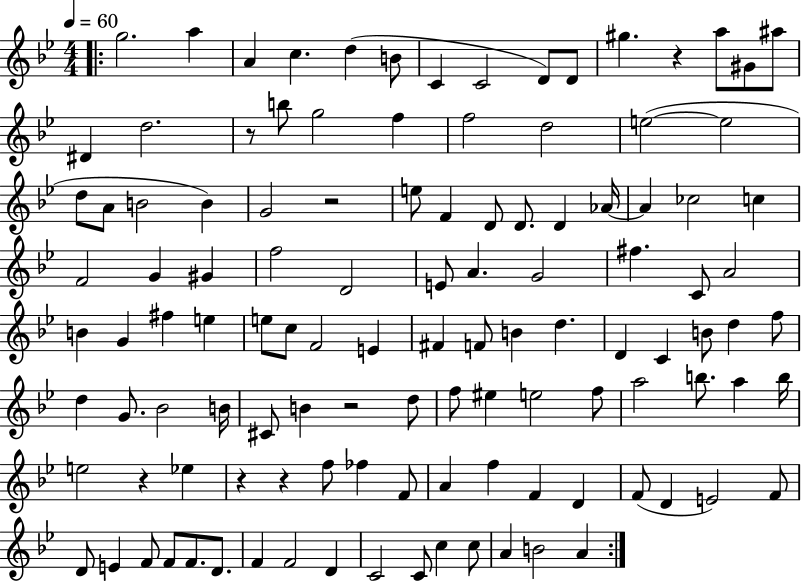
X:1
T:
M:4/4
L:1/8
Q:1/4=60
K:Bb
|: g6 a2 | A2 c3 (d2 =B | C2 C4 D) D | ^g3 z2 a ^G ^a |
^D2 =d6 | z =b g4 f2 | f4 d4 | (=e4- =e4 |
d A =B4 =B2) | G4 z4 | =e F2 D D3/2 D2 _A/2- | _A2 _c4 =c2 |
F4 G2 ^G2 | f4 D4 | =E A3 G4 | ^f3 C A4 |
=B2 G2 ^f2 =e2 | =e c F4 =E2 | ^F2 =F =B2 d3 | D2 C2 =B d2 f |
d2 G3/2 B4 =B/2 | ^C =B2 z4 d | f ^e2 =e4 f | a4 =b3/2 a2 =b/2 |
=e4 z2 _e2 | z2 z2 f _f2 =F | A2 f2 F2 D2 | (F D2 =E4) F |
D =E2 F F F3/2 D3/2 | F2 F4 D2 | C4 C c2 c | A2 =B4 A2 :|